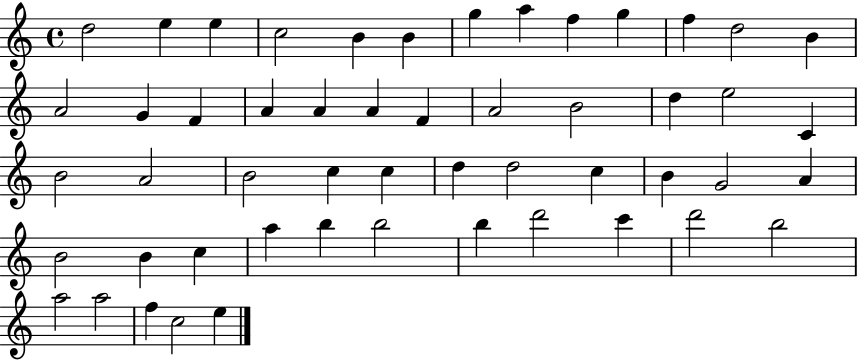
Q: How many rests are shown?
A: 0